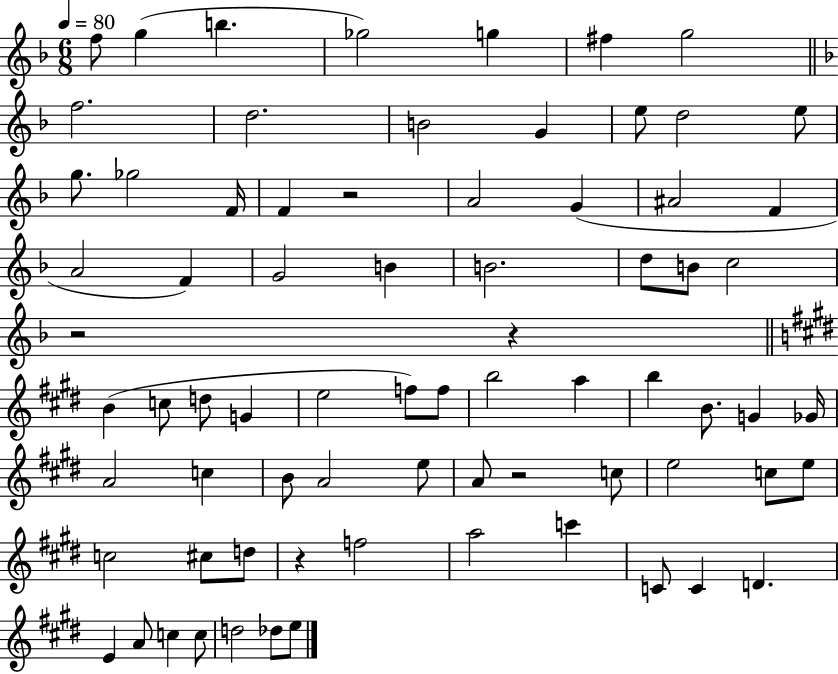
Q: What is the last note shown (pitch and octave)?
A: E5